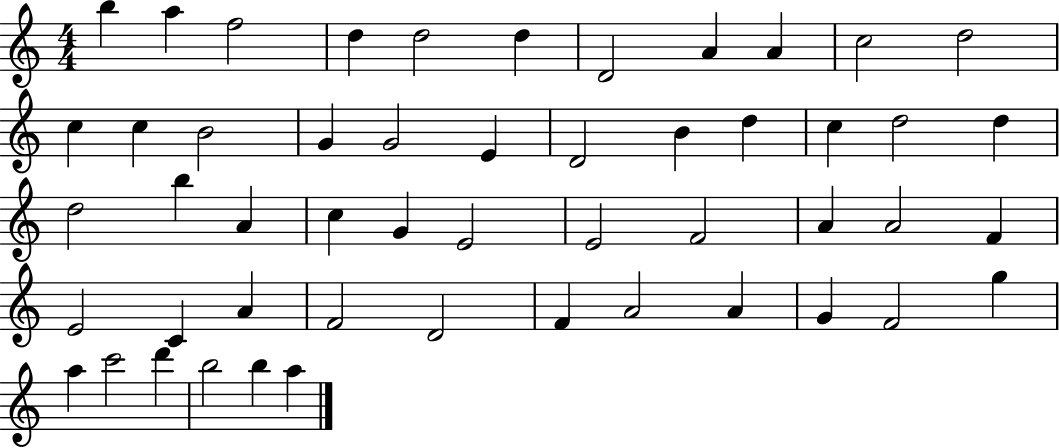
B5/q A5/q F5/h D5/q D5/h D5/q D4/h A4/q A4/q C5/h D5/h C5/q C5/q B4/h G4/q G4/h E4/q D4/h B4/q D5/q C5/q D5/h D5/q D5/h B5/q A4/q C5/q G4/q E4/h E4/h F4/h A4/q A4/h F4/q E4/h C4/q A4/q F4/h D4/h F4/q A4/h A4/q G4/q F4/h G5/q A5/q C6/h D6/q B5/h B5/q A5/q